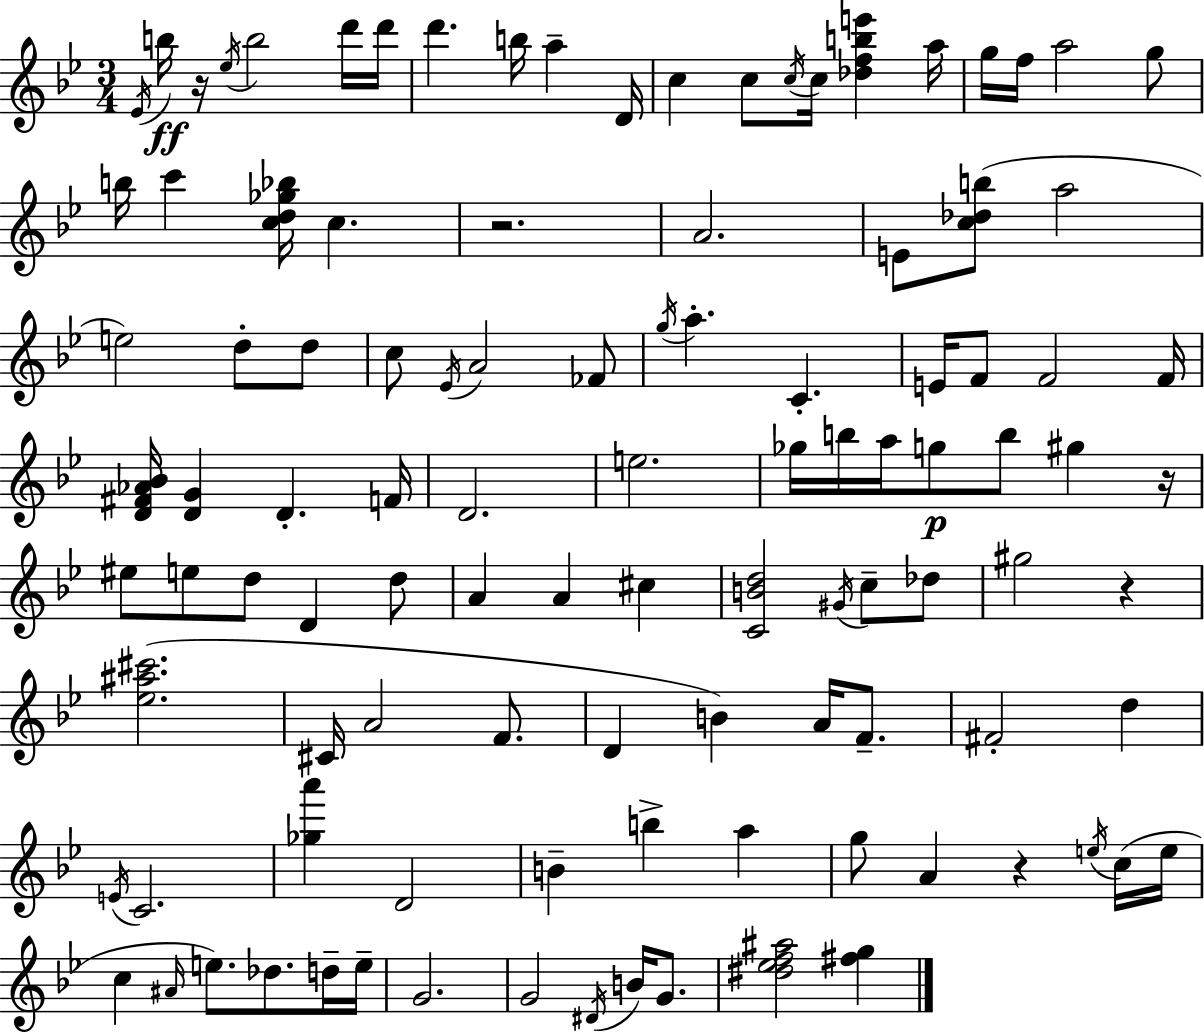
{Eb4/s} B5/s R/s {Eb5/s} B5/h D6/s D6/s D6/q. B5/s A5/q D4/s C5/q C5/e {C5/s} C5/s [Db5,F5,B5,E6]/q A5/s G5/s F5/s A5/h G5/e B5/s C6/q [C5,D5,Gb5,Bb5]/s C5/q. R/h. A4/h. E4/e [C5,Db5,B5]/e A5/h E5/h D5/e D5/e C5/e {Eb4/s} A4/h Fb4/e {G5/s} A5/q. C4/q. E4/s F4/e F4/h F4/s [D4,F#4,Ab4,Bb4]/s [D4,G4]/q D4/q. F4/s D4/h. E5/h. Gb5/s B5/s A5/s G5/e B5/e G#5/q R/s E#5/e E5/e D5/e D4/q D5/e A4/q A4/q C#5/q [C4,B4,D5]/h {G#4/s} C5/e Db5/e G#5/h R/q [Eb5,A#5,C#6]/h. C#4/s A4/h F4/e. D4/q B4/q A4/s F4/e. F#4/h D5/q {E4/s} C4/h. [Gb5,A6]/q D4/h B4/q B5/q A5/q G5/e A4/q R/q {E5/s} C5/s E5/s C5/q {A#4/s} E5/e. Db5/e. D5/s E5/s G4/h. G4/h {D#4/s} B4/s G4/e. [D#5,Eb5,F5,A#5]/h [F#5,G5]/q